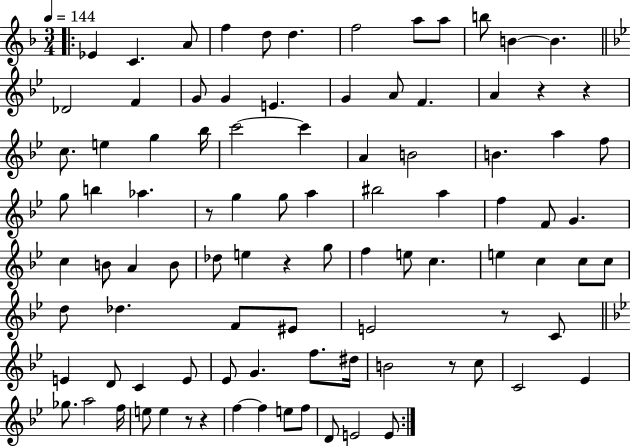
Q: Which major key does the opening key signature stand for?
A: F major